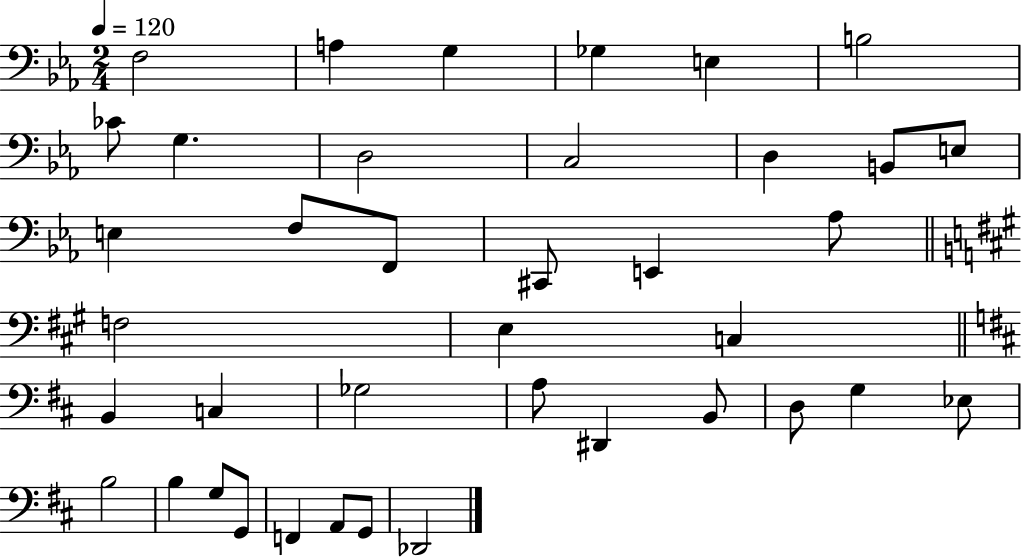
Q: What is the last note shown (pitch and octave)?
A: Db2